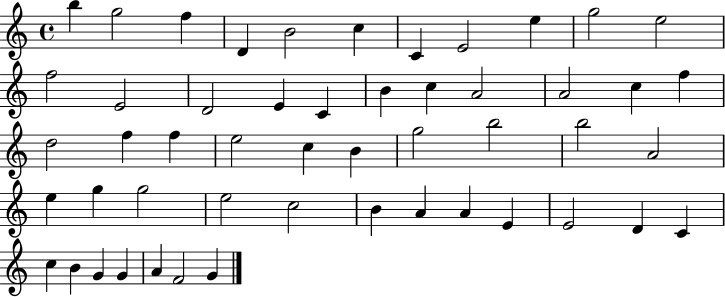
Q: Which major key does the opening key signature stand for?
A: C major